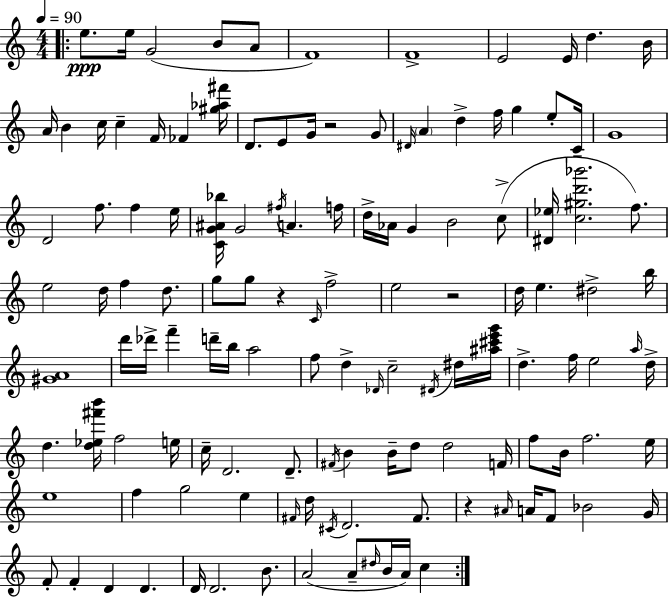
X:1
T:
M:4/4
L:1/8
Q:1/4=90
K:Am
|: !ppp!e3/2 e/2 (G4 B A | F8) | !accent!F8 | E4 E/2 d3 B/2 |
A/2 B2 c/2 !tenuto!c2 F/2 _F2 [^g_a^f']/2 | D3/2 E G/2 z4 G | {^D/2} A2 !accent!=d2 f/2 g2 .e !tenuto!C/2 | G8 |
D4 f3/2 f2 e/2 | [CG^A_b]/2 G4 {/^f/2} =A3 =f/2 | !accent!d/2 _A/2 G2 B4 (!accent!c | [^D_e]/2 [c^g=d'_b']6 f3/2) |
e4 d/2 f2 d3/2 | g g z2 {C/2} !accent!f4 | e4 z4 | d/2 e3 !accent!^d4 b/2 |
[^GA]8 | d'/2 !accent!_d'/2 !tenuto!f'2 !tenuto!=d'/2 b/2 a4 | f !accent!d2 {_D/2} !tenuto!c4 {/^D/2} ^d/2 [^a^c'e'g']/2 | !accent!d3 f/2 e4 {a/2} !accent!d/2 |
d3 [d_e^f'b']/2 =f4 =e/2 | !tenuto!c/2 D6 !tenuto!D3/2 | {/^F/2} B2 !tenuto!B/2 d d4 =F/2 | f B/2 f6 e/2 |
e8 | f2 g4 e2 | {^F/2} d/2 {/^C/2} D6 ^F3/2 | z2 {^A/2} =A/2 F _B4 G/2 |
.F .F2 D2 D3 | D/2 D6 B3/2 | (A4 !tenuto!A {^d/2} B/2 A/2) c2 :|